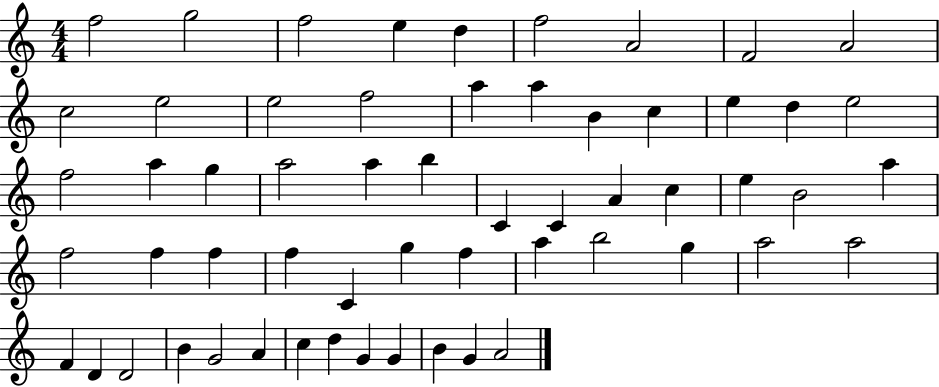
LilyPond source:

{
  \clef treble
  \numericTimeSignature
  \time 4/4
  \key c \major
  f''2 g''2 | f''2 e''4 d''4 | f''2 a'2 | f'2 a'2 | \break c''2 e''2 | e''2 f''2 | a''4 a''4 b'4 c''4 | e''4 d''4 e''2 | \break f''2 a''4 g''4 | a''2 a''4 b''4 | c'4 c'4 a'4 c''4 | e''4 b'2 a''4 | \break f''2 f''4 f''4 | f''4 c'4 g''4 f''4 | a''4 b''2 g''4 | a''2 a''2 | \break f'4 d'4 d'2 | b'4 g'2 a'4 | c''4 d''4 g'4 g'4 | b'4 g'4 a'2 | \break \bar "|."
}